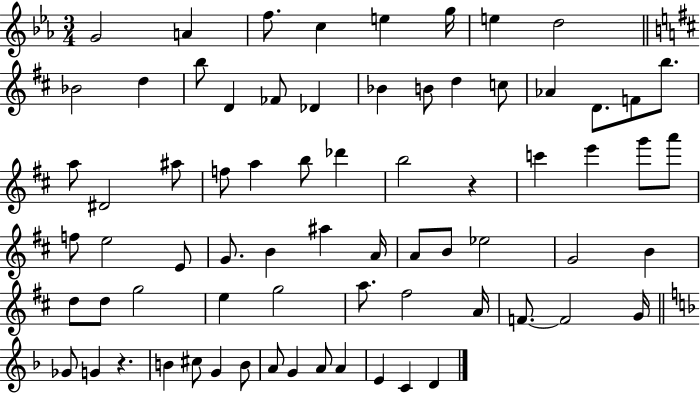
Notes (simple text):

G4/h A4/q F5/e. C5/q E5/q G5/s E5/q D5/h Bb4/h D5/q B5/e D4/q Fb4/e Db4/q Bb4/q B4/e D5/q C5/e Ab4/q D4/e. F4/e B5/e. A5/e D#4/h A#5/e F5/e A5/q B5/e Db6/q B5/h R/q C6/q E6/q G6/e A6/e F5/e E5/h E4/e G4/e. B4/q A#5/q A4/s A4/e B4/e Eb5/h G4/h B4/q D5/e D5/e G5/h E5/q G5/h A5/e. F#5/h A4/s F4/e. F4/h G4/s Gb4/e G4/q R/q. B4/q C#5/e G4/q B4/e A4/e G4/q A4/e A4/q E4/q C4/q D4/q